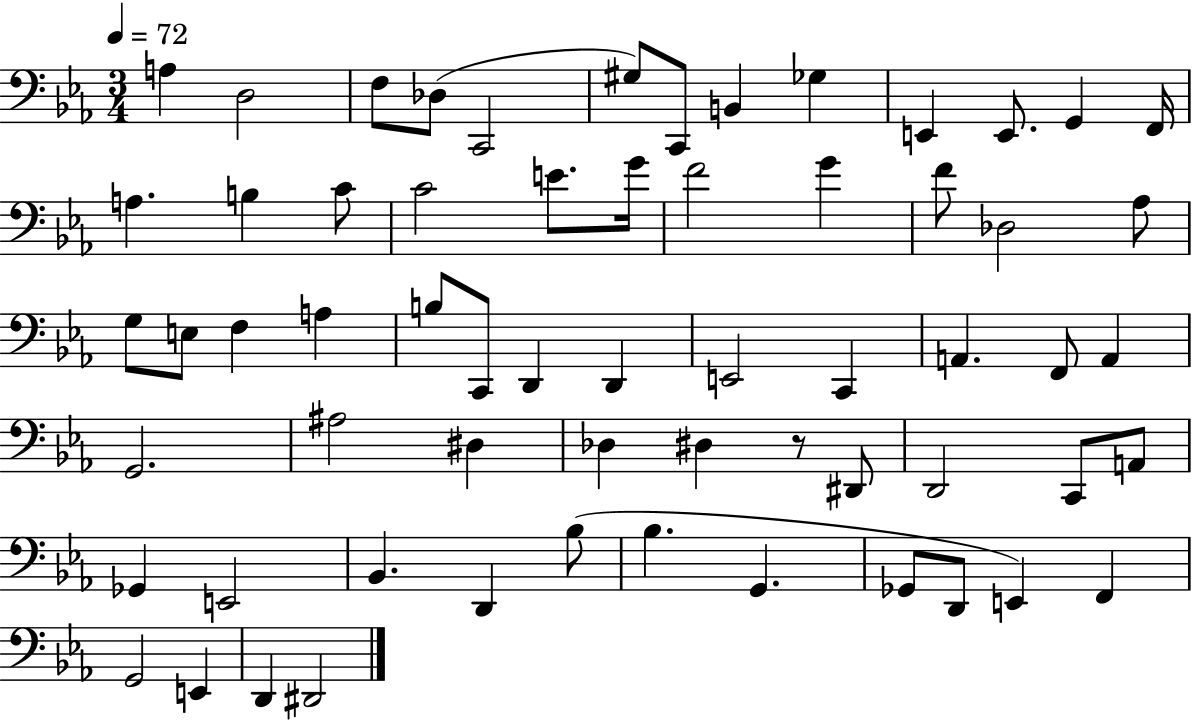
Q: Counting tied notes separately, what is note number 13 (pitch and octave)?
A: F2